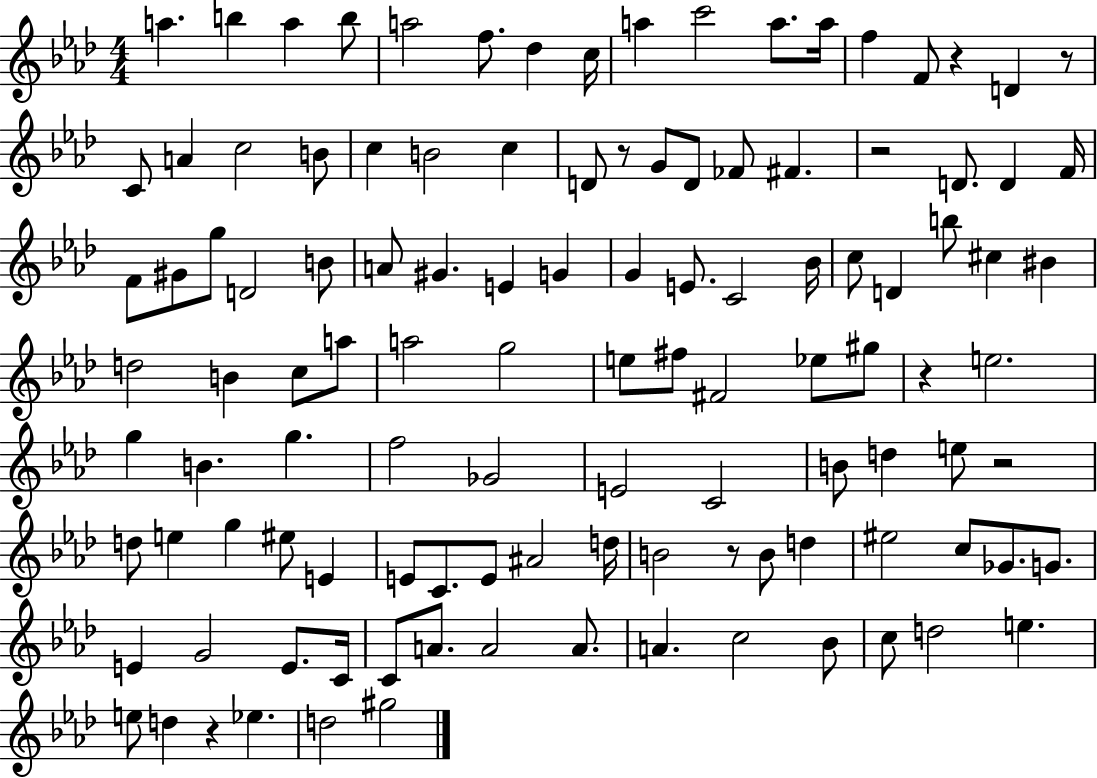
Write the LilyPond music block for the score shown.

{
  \clef treble
  \numericTimeSignature
  \time 4/4
  \key aes \major
  a''4. b''4 a''4 b''8 | a''2 f''8. des''4 c''16 | a''4 c'''2 a''8. a''16 | f''4 f'8 r4 d'4 r8 | \break c'8 a'4 c''2 b'8 | c''4 b'2 c''4 | d'8 r8 g'8 d'8 fes'8 fis'4. | r2 d'8. d'4 f'16 | \break f'8 gis'8 g''8 d'2 b'8 | a'8 gis'4. e'4 g'4 | g'4 e'8. c'2 bes'16 | c''8 d'4 b''8 cis''4 bis'4 | \break d''2 b'4 c''8 a''8 | a''2 g''2 | e''8 fis''8 fis'2 ees''8 gis''8 | r4 e''2. | \break g''4 b'4. g''4. | f''2 ges'2 | e'2 c'2 | b'8 d''4 e''8 r2 | \break d''8 e''4 g''4 eis''8 e'4 | e'8 c'8. e'8 ais'2 d''16 | b'2 r8 b'8 d''4 | eis''2 c''8 ges'8. g'8. | \break e'4 g'2 e'8. c'16 | c'8 a'8. a'2 a'8. | a'4. c''2 bes'8 | c''8 d''2 e''4. | \break e''8 d''4 r4 ees''4. | d''2 gis''2 | \bar "|."
}